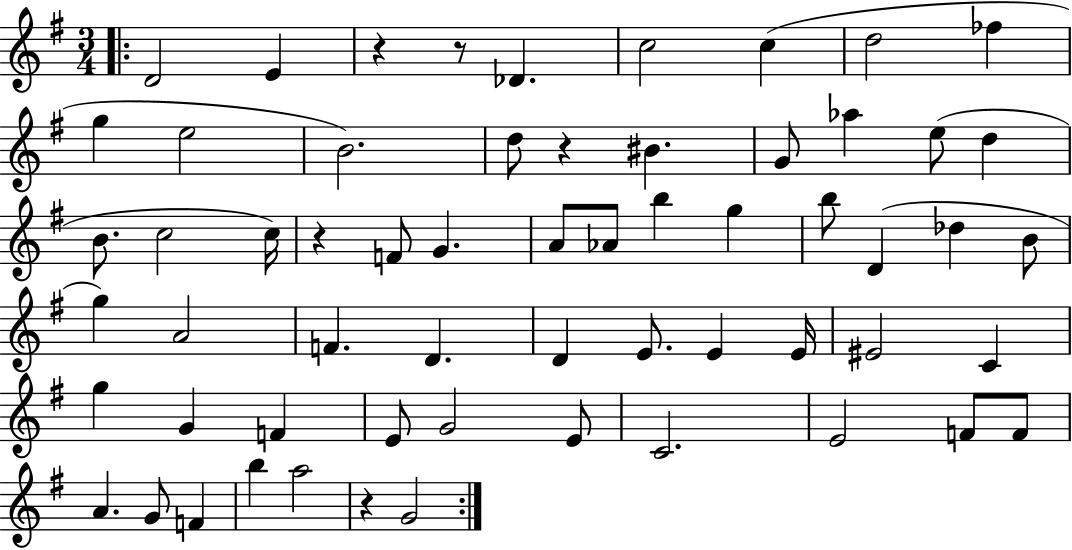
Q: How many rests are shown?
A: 5